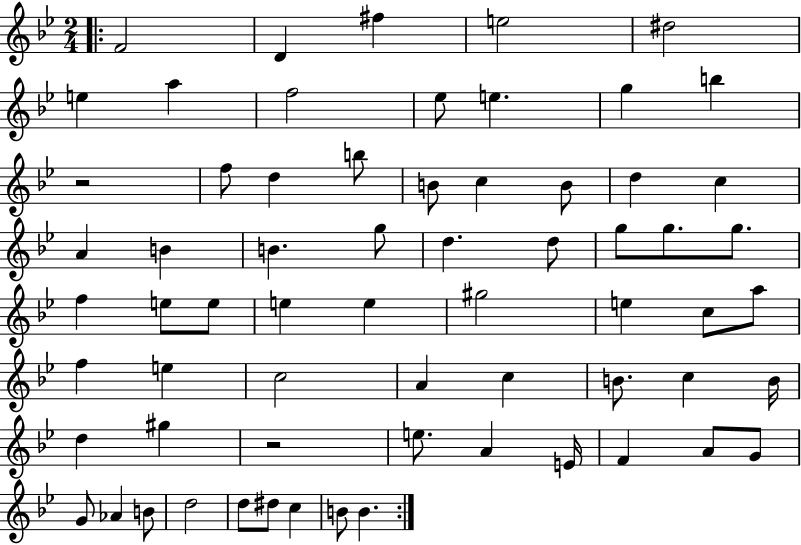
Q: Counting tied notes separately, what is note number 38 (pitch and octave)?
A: A5